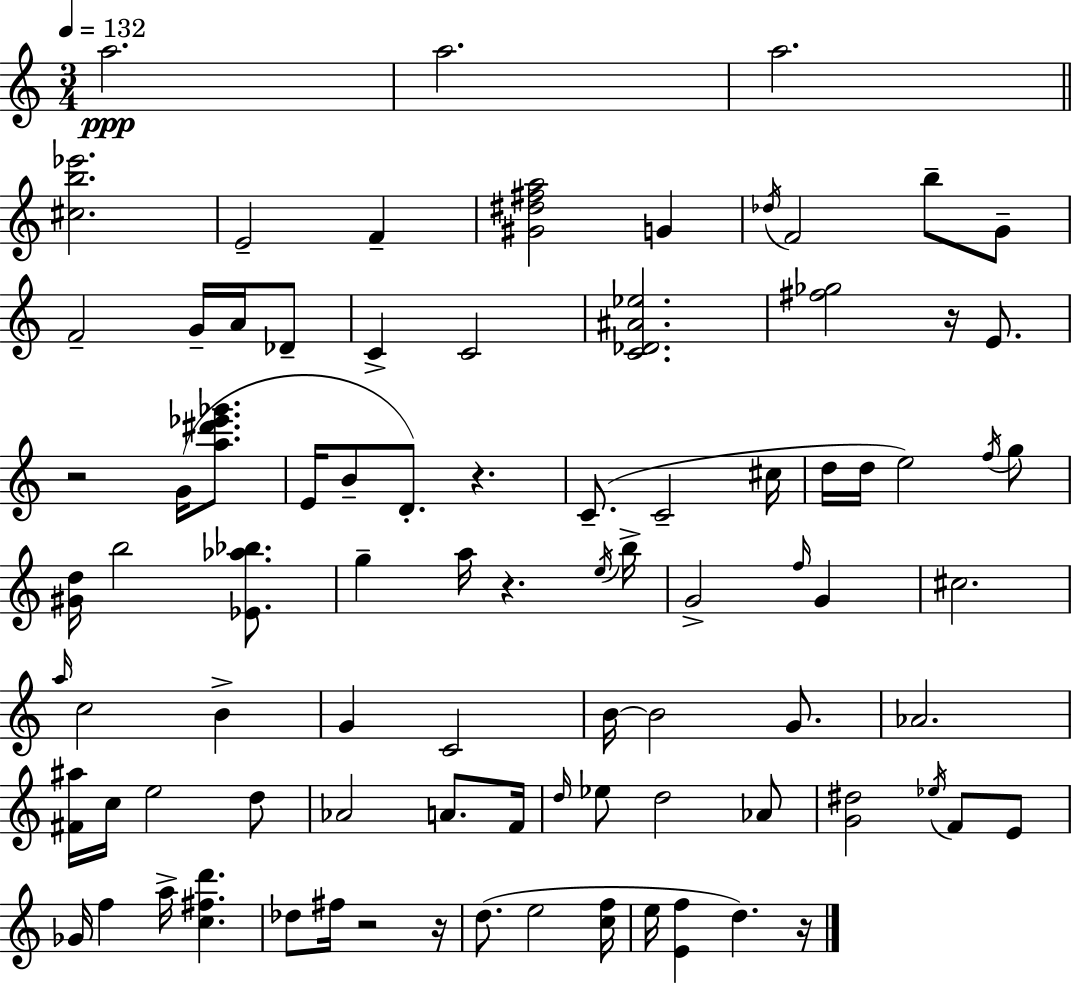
A5/h. A5/h. A5/h. [C#5,B5,Eb6]/h. E4/h F4/q [G#4,D#5,F#5,A5]/h G4/q {Db5/s} F4/h B5/e G4/e F4/h G4/s A4/s Db4/e C4/q C4/h [C4,Db4,A#4,Eb5]/h. [F#5,Gb5]/h R/s E4/e. R/h G4/s [A5,D#6,Eb6,Gb6]/e. E4/s B4/e D4/e. R/q. C4/e. C4/h C#5/s D5/s D5/s E5/h {F5/s} G5/e [G#4,D5]/s B5/h [Eb4,Ab5,Bb5]/e. G5/q A5/s R/q. {E5/s} B5/s G4/h {F5/s} G4/q C#5/h. {A5/s} C5/h B4/q G4/q C4/h B4/s B4/h G4/e. Ab4/h. [F#4,A#5]/s C5/s E5/h D5/e Ab4/h A4/e. F4/s {D5/s} Eb5/e D5/h Ab4/e [G4,D#5]/h {Eb5/s} F4/e E4/e Gb4/s F5/q A5/s [C5,F#5,D6]/q. Db5/e F#5/s R/h R/s D5/e. E5/h [C5,F5]/s E5/s [E4,F5]/q D5/q. R/s